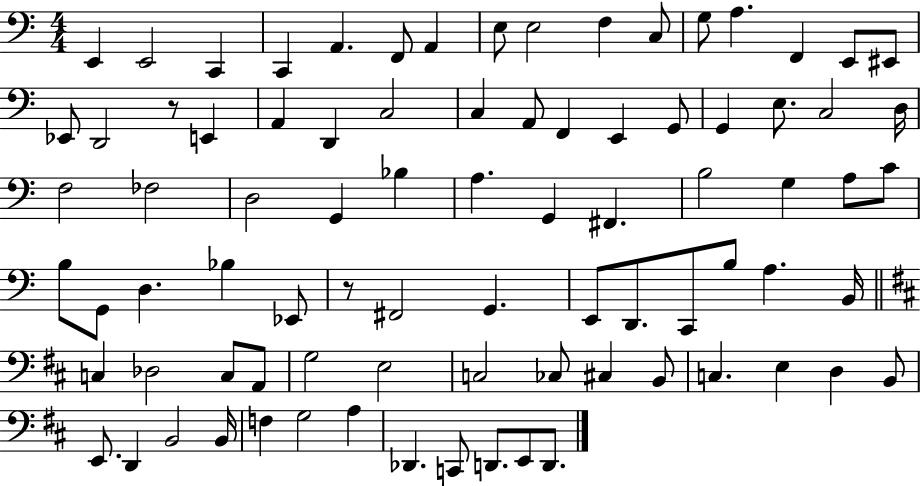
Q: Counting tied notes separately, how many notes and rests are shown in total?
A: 84